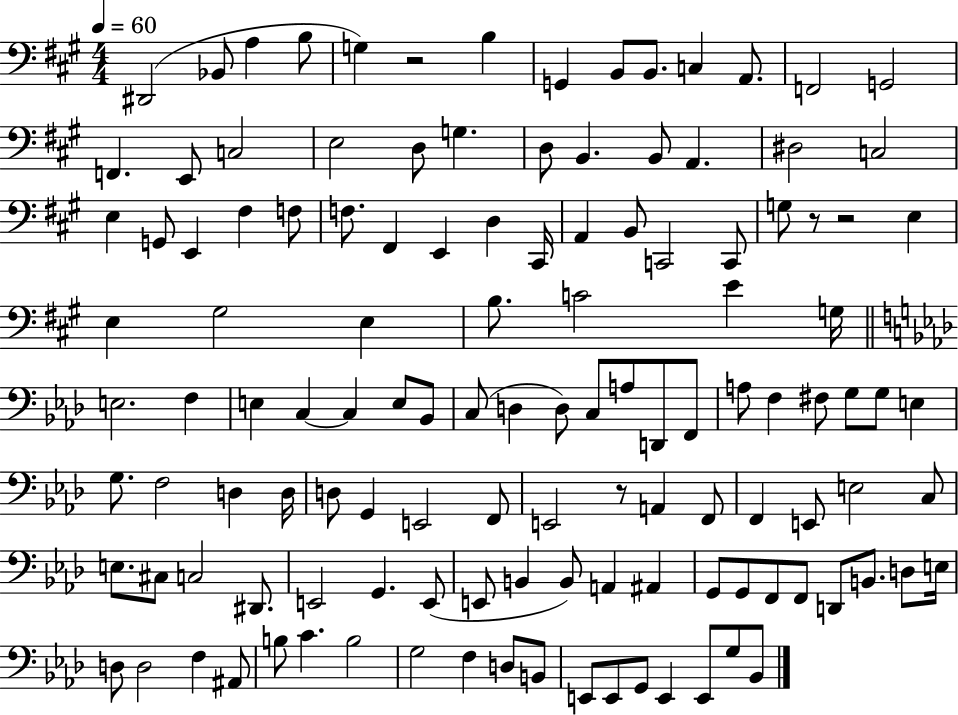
D#2/h Bb2/e A3/q B3/e G3/q R/h B3/q G2/q B2/e B2/e. C3/q A2/e. F2/h G2/h F2/q. E2/e C3/h E3/h D3/e G3/q. D3/e B2/q. B2/e A2/q. D#3/h C3/h E3/q G2/e E2/q F#3/q F3/e F3/e. F#2/q E2/q D3/q C#2/s A2/q B2/e C2/h C2/e G3/e R/e R/h E3/q E3/q G#3/h E3/q B3/e. C4/h E4/q G3/s E3/h. F3/q E3/q C3/q C3/q E3/e Bb2/e C3/e D3/q D3/e C3/e A3/e D2/e F2/e A3/e F3/q F#3/e G3/e G3/e E3/q G3/e. F3/h D3/q D3/s D3/e G2/q E2/h F2/e E2/h R/e A2/q F2/e F2/q E2/e E3/h C3/e E3/e. C#3/e C3/h D#2/e. E2/h G2/q. E2/e E2/e B2/q B2/e A2/q A#2/q G2/e G2/e F2/e F2/e D2/e B2/e. D3/e E3/s D3/e D3/h F3/q A#2/e B3/e C4/q. B3/h G3/h F3/q D3/e B2/e E2/e E2/e G2/e E2/q E2/e G3/e Bb2/e